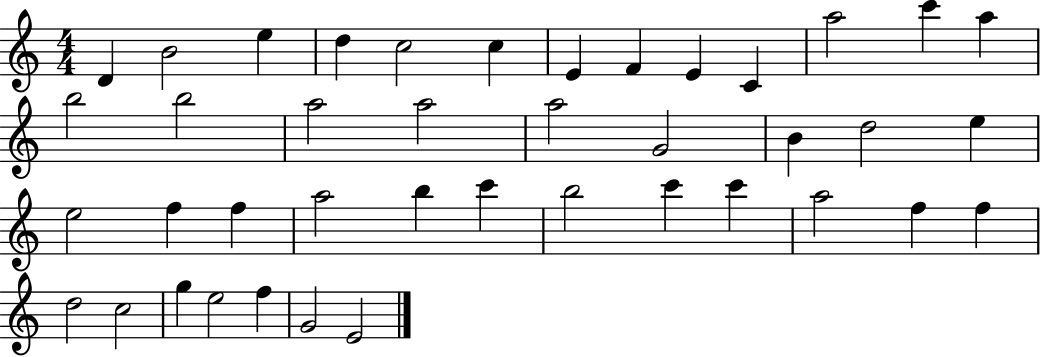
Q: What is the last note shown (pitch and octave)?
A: E4